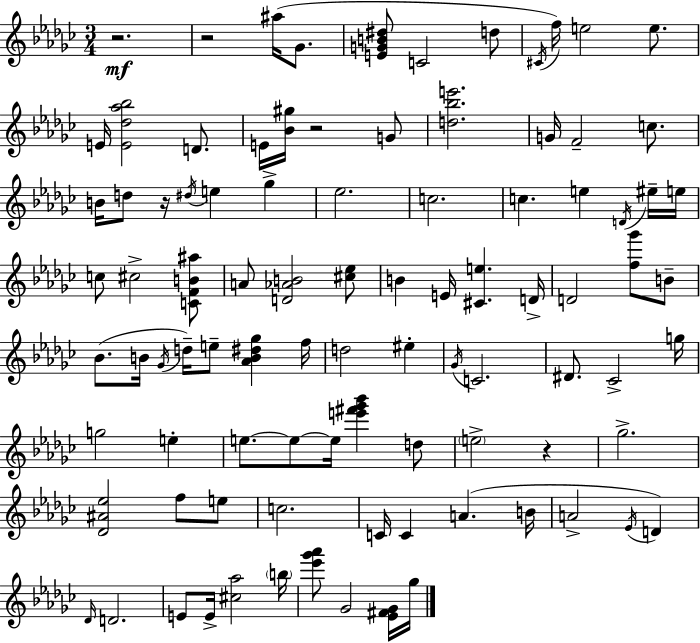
R/h. R/h A#5/s Gb4/e. [E4,G4,B4,D#5]/e C4/h D5/e {C#4/s} F5/s E5/h E5/e. E4/s [E4,Db5,Ab5,Bb5]/h D4/e. E4/s [Bb4,G#5]/s R/h G4/e [D5,Bb5,E6]/h. G4/s F4/h C5/e. B4/s D5/e R/s {D#5/s} E5/q Gb5/q Eb5/h. C5/h. C5/q. E5/q {D4/s} E#5/s E5/s C5/e C#5/h [C4,F4,B4,A#5]/e A4/e [D4,Ab4,B4]/h [C#5,Eb5]/e B4/q E4/s [C#4,E5]/q. D4/s D4/h [F5,Gb6]/e B4/e Bb4/e. B4/s {Gb4/s} D5/s E5/e [Ab4,B4,D#5,Gb5]/q F5/s D5/h E#5/q {Gb4/s} C4/h. D#4/e. Cb4/h G5/s G5/h E5/q E5/e. E5/e E5/s [E6,F#6,Gb6,Bb6]/q D5/e E5/h R/q Gb5/h. [Db4,A#4,Eb5]/h F5/e E5/e C5/h. C4/s C4/q A4/q. B4/s A4/h {Eb4/s} D4/q {Db4/s} D4/h. E4/e E4/s [C#5,Ab5]/h B5/s [Eb6,Gb6,Ab6]/e Gb4/h [Eb4,F#4,Gb4]/s Gb5/s